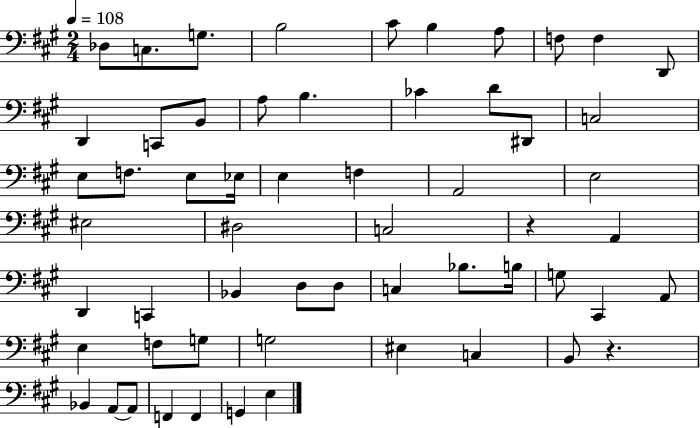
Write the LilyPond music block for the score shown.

{
  \clef bass
  \numericTimeSignature
  \time 2/4
  \key a \major
  \tempo 4 = 108
  des8 c8. g8. | b2 | cis'8 b4 a8 | f8 f4 d,8 | \break d,4 c,8 b,8 | a8 b4. | ces'4 d'8 dis,8 | c2 | \break e8 f8. e8 ees16 | e4 f4 | a,2 | e2 | \break eis2 | dis2 | c2 | r4 a,4 | \break d,4 c,4 | bes,4 d8 d8 | c4 bes8. b16 | g8 cis,4 a,8 | \break e4 f8 g8 | g2 | eis4 c4 | b,8 r4. | \break bes,4 a,8~ a,8 | f,4 f,4 | g,4 e4 | \bar "|."
}